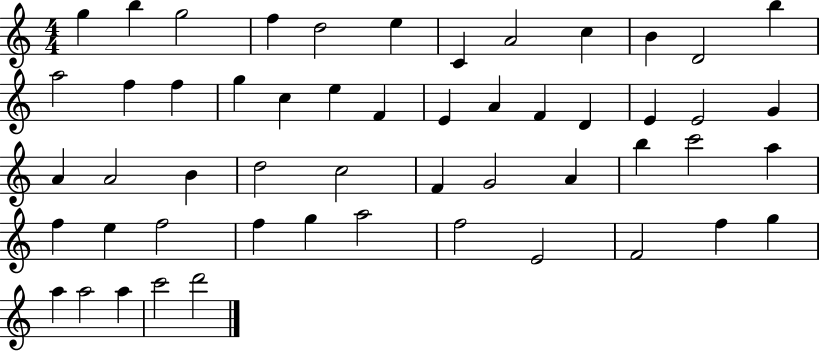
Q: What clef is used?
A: treble